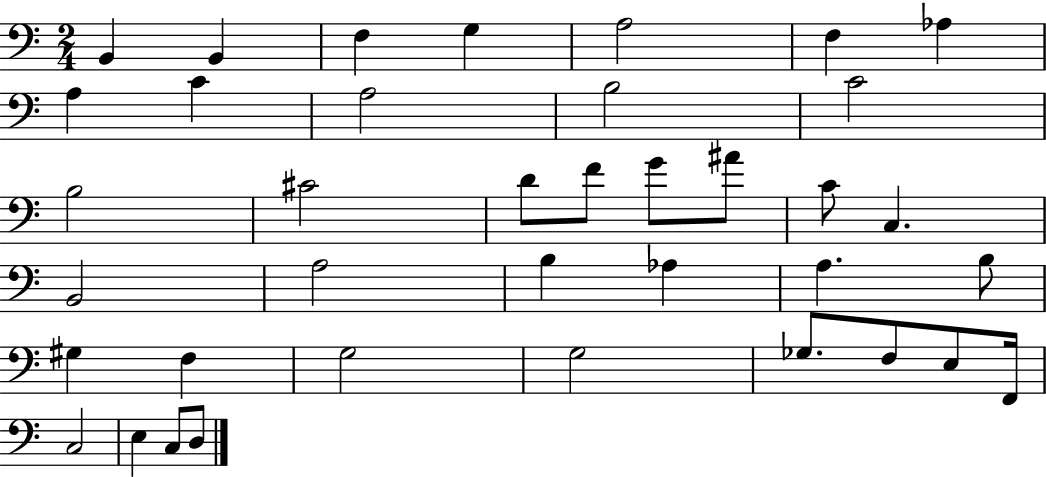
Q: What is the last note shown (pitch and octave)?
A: D3